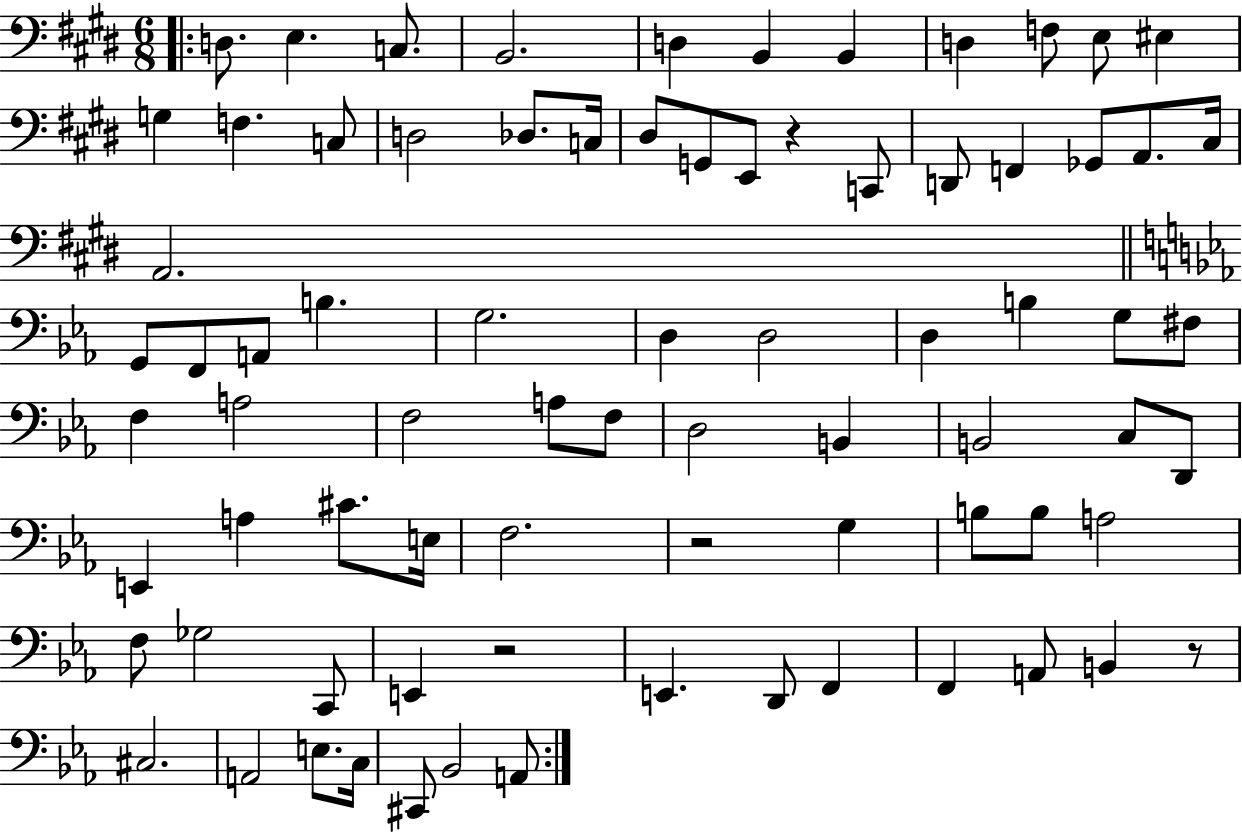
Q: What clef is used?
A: bass